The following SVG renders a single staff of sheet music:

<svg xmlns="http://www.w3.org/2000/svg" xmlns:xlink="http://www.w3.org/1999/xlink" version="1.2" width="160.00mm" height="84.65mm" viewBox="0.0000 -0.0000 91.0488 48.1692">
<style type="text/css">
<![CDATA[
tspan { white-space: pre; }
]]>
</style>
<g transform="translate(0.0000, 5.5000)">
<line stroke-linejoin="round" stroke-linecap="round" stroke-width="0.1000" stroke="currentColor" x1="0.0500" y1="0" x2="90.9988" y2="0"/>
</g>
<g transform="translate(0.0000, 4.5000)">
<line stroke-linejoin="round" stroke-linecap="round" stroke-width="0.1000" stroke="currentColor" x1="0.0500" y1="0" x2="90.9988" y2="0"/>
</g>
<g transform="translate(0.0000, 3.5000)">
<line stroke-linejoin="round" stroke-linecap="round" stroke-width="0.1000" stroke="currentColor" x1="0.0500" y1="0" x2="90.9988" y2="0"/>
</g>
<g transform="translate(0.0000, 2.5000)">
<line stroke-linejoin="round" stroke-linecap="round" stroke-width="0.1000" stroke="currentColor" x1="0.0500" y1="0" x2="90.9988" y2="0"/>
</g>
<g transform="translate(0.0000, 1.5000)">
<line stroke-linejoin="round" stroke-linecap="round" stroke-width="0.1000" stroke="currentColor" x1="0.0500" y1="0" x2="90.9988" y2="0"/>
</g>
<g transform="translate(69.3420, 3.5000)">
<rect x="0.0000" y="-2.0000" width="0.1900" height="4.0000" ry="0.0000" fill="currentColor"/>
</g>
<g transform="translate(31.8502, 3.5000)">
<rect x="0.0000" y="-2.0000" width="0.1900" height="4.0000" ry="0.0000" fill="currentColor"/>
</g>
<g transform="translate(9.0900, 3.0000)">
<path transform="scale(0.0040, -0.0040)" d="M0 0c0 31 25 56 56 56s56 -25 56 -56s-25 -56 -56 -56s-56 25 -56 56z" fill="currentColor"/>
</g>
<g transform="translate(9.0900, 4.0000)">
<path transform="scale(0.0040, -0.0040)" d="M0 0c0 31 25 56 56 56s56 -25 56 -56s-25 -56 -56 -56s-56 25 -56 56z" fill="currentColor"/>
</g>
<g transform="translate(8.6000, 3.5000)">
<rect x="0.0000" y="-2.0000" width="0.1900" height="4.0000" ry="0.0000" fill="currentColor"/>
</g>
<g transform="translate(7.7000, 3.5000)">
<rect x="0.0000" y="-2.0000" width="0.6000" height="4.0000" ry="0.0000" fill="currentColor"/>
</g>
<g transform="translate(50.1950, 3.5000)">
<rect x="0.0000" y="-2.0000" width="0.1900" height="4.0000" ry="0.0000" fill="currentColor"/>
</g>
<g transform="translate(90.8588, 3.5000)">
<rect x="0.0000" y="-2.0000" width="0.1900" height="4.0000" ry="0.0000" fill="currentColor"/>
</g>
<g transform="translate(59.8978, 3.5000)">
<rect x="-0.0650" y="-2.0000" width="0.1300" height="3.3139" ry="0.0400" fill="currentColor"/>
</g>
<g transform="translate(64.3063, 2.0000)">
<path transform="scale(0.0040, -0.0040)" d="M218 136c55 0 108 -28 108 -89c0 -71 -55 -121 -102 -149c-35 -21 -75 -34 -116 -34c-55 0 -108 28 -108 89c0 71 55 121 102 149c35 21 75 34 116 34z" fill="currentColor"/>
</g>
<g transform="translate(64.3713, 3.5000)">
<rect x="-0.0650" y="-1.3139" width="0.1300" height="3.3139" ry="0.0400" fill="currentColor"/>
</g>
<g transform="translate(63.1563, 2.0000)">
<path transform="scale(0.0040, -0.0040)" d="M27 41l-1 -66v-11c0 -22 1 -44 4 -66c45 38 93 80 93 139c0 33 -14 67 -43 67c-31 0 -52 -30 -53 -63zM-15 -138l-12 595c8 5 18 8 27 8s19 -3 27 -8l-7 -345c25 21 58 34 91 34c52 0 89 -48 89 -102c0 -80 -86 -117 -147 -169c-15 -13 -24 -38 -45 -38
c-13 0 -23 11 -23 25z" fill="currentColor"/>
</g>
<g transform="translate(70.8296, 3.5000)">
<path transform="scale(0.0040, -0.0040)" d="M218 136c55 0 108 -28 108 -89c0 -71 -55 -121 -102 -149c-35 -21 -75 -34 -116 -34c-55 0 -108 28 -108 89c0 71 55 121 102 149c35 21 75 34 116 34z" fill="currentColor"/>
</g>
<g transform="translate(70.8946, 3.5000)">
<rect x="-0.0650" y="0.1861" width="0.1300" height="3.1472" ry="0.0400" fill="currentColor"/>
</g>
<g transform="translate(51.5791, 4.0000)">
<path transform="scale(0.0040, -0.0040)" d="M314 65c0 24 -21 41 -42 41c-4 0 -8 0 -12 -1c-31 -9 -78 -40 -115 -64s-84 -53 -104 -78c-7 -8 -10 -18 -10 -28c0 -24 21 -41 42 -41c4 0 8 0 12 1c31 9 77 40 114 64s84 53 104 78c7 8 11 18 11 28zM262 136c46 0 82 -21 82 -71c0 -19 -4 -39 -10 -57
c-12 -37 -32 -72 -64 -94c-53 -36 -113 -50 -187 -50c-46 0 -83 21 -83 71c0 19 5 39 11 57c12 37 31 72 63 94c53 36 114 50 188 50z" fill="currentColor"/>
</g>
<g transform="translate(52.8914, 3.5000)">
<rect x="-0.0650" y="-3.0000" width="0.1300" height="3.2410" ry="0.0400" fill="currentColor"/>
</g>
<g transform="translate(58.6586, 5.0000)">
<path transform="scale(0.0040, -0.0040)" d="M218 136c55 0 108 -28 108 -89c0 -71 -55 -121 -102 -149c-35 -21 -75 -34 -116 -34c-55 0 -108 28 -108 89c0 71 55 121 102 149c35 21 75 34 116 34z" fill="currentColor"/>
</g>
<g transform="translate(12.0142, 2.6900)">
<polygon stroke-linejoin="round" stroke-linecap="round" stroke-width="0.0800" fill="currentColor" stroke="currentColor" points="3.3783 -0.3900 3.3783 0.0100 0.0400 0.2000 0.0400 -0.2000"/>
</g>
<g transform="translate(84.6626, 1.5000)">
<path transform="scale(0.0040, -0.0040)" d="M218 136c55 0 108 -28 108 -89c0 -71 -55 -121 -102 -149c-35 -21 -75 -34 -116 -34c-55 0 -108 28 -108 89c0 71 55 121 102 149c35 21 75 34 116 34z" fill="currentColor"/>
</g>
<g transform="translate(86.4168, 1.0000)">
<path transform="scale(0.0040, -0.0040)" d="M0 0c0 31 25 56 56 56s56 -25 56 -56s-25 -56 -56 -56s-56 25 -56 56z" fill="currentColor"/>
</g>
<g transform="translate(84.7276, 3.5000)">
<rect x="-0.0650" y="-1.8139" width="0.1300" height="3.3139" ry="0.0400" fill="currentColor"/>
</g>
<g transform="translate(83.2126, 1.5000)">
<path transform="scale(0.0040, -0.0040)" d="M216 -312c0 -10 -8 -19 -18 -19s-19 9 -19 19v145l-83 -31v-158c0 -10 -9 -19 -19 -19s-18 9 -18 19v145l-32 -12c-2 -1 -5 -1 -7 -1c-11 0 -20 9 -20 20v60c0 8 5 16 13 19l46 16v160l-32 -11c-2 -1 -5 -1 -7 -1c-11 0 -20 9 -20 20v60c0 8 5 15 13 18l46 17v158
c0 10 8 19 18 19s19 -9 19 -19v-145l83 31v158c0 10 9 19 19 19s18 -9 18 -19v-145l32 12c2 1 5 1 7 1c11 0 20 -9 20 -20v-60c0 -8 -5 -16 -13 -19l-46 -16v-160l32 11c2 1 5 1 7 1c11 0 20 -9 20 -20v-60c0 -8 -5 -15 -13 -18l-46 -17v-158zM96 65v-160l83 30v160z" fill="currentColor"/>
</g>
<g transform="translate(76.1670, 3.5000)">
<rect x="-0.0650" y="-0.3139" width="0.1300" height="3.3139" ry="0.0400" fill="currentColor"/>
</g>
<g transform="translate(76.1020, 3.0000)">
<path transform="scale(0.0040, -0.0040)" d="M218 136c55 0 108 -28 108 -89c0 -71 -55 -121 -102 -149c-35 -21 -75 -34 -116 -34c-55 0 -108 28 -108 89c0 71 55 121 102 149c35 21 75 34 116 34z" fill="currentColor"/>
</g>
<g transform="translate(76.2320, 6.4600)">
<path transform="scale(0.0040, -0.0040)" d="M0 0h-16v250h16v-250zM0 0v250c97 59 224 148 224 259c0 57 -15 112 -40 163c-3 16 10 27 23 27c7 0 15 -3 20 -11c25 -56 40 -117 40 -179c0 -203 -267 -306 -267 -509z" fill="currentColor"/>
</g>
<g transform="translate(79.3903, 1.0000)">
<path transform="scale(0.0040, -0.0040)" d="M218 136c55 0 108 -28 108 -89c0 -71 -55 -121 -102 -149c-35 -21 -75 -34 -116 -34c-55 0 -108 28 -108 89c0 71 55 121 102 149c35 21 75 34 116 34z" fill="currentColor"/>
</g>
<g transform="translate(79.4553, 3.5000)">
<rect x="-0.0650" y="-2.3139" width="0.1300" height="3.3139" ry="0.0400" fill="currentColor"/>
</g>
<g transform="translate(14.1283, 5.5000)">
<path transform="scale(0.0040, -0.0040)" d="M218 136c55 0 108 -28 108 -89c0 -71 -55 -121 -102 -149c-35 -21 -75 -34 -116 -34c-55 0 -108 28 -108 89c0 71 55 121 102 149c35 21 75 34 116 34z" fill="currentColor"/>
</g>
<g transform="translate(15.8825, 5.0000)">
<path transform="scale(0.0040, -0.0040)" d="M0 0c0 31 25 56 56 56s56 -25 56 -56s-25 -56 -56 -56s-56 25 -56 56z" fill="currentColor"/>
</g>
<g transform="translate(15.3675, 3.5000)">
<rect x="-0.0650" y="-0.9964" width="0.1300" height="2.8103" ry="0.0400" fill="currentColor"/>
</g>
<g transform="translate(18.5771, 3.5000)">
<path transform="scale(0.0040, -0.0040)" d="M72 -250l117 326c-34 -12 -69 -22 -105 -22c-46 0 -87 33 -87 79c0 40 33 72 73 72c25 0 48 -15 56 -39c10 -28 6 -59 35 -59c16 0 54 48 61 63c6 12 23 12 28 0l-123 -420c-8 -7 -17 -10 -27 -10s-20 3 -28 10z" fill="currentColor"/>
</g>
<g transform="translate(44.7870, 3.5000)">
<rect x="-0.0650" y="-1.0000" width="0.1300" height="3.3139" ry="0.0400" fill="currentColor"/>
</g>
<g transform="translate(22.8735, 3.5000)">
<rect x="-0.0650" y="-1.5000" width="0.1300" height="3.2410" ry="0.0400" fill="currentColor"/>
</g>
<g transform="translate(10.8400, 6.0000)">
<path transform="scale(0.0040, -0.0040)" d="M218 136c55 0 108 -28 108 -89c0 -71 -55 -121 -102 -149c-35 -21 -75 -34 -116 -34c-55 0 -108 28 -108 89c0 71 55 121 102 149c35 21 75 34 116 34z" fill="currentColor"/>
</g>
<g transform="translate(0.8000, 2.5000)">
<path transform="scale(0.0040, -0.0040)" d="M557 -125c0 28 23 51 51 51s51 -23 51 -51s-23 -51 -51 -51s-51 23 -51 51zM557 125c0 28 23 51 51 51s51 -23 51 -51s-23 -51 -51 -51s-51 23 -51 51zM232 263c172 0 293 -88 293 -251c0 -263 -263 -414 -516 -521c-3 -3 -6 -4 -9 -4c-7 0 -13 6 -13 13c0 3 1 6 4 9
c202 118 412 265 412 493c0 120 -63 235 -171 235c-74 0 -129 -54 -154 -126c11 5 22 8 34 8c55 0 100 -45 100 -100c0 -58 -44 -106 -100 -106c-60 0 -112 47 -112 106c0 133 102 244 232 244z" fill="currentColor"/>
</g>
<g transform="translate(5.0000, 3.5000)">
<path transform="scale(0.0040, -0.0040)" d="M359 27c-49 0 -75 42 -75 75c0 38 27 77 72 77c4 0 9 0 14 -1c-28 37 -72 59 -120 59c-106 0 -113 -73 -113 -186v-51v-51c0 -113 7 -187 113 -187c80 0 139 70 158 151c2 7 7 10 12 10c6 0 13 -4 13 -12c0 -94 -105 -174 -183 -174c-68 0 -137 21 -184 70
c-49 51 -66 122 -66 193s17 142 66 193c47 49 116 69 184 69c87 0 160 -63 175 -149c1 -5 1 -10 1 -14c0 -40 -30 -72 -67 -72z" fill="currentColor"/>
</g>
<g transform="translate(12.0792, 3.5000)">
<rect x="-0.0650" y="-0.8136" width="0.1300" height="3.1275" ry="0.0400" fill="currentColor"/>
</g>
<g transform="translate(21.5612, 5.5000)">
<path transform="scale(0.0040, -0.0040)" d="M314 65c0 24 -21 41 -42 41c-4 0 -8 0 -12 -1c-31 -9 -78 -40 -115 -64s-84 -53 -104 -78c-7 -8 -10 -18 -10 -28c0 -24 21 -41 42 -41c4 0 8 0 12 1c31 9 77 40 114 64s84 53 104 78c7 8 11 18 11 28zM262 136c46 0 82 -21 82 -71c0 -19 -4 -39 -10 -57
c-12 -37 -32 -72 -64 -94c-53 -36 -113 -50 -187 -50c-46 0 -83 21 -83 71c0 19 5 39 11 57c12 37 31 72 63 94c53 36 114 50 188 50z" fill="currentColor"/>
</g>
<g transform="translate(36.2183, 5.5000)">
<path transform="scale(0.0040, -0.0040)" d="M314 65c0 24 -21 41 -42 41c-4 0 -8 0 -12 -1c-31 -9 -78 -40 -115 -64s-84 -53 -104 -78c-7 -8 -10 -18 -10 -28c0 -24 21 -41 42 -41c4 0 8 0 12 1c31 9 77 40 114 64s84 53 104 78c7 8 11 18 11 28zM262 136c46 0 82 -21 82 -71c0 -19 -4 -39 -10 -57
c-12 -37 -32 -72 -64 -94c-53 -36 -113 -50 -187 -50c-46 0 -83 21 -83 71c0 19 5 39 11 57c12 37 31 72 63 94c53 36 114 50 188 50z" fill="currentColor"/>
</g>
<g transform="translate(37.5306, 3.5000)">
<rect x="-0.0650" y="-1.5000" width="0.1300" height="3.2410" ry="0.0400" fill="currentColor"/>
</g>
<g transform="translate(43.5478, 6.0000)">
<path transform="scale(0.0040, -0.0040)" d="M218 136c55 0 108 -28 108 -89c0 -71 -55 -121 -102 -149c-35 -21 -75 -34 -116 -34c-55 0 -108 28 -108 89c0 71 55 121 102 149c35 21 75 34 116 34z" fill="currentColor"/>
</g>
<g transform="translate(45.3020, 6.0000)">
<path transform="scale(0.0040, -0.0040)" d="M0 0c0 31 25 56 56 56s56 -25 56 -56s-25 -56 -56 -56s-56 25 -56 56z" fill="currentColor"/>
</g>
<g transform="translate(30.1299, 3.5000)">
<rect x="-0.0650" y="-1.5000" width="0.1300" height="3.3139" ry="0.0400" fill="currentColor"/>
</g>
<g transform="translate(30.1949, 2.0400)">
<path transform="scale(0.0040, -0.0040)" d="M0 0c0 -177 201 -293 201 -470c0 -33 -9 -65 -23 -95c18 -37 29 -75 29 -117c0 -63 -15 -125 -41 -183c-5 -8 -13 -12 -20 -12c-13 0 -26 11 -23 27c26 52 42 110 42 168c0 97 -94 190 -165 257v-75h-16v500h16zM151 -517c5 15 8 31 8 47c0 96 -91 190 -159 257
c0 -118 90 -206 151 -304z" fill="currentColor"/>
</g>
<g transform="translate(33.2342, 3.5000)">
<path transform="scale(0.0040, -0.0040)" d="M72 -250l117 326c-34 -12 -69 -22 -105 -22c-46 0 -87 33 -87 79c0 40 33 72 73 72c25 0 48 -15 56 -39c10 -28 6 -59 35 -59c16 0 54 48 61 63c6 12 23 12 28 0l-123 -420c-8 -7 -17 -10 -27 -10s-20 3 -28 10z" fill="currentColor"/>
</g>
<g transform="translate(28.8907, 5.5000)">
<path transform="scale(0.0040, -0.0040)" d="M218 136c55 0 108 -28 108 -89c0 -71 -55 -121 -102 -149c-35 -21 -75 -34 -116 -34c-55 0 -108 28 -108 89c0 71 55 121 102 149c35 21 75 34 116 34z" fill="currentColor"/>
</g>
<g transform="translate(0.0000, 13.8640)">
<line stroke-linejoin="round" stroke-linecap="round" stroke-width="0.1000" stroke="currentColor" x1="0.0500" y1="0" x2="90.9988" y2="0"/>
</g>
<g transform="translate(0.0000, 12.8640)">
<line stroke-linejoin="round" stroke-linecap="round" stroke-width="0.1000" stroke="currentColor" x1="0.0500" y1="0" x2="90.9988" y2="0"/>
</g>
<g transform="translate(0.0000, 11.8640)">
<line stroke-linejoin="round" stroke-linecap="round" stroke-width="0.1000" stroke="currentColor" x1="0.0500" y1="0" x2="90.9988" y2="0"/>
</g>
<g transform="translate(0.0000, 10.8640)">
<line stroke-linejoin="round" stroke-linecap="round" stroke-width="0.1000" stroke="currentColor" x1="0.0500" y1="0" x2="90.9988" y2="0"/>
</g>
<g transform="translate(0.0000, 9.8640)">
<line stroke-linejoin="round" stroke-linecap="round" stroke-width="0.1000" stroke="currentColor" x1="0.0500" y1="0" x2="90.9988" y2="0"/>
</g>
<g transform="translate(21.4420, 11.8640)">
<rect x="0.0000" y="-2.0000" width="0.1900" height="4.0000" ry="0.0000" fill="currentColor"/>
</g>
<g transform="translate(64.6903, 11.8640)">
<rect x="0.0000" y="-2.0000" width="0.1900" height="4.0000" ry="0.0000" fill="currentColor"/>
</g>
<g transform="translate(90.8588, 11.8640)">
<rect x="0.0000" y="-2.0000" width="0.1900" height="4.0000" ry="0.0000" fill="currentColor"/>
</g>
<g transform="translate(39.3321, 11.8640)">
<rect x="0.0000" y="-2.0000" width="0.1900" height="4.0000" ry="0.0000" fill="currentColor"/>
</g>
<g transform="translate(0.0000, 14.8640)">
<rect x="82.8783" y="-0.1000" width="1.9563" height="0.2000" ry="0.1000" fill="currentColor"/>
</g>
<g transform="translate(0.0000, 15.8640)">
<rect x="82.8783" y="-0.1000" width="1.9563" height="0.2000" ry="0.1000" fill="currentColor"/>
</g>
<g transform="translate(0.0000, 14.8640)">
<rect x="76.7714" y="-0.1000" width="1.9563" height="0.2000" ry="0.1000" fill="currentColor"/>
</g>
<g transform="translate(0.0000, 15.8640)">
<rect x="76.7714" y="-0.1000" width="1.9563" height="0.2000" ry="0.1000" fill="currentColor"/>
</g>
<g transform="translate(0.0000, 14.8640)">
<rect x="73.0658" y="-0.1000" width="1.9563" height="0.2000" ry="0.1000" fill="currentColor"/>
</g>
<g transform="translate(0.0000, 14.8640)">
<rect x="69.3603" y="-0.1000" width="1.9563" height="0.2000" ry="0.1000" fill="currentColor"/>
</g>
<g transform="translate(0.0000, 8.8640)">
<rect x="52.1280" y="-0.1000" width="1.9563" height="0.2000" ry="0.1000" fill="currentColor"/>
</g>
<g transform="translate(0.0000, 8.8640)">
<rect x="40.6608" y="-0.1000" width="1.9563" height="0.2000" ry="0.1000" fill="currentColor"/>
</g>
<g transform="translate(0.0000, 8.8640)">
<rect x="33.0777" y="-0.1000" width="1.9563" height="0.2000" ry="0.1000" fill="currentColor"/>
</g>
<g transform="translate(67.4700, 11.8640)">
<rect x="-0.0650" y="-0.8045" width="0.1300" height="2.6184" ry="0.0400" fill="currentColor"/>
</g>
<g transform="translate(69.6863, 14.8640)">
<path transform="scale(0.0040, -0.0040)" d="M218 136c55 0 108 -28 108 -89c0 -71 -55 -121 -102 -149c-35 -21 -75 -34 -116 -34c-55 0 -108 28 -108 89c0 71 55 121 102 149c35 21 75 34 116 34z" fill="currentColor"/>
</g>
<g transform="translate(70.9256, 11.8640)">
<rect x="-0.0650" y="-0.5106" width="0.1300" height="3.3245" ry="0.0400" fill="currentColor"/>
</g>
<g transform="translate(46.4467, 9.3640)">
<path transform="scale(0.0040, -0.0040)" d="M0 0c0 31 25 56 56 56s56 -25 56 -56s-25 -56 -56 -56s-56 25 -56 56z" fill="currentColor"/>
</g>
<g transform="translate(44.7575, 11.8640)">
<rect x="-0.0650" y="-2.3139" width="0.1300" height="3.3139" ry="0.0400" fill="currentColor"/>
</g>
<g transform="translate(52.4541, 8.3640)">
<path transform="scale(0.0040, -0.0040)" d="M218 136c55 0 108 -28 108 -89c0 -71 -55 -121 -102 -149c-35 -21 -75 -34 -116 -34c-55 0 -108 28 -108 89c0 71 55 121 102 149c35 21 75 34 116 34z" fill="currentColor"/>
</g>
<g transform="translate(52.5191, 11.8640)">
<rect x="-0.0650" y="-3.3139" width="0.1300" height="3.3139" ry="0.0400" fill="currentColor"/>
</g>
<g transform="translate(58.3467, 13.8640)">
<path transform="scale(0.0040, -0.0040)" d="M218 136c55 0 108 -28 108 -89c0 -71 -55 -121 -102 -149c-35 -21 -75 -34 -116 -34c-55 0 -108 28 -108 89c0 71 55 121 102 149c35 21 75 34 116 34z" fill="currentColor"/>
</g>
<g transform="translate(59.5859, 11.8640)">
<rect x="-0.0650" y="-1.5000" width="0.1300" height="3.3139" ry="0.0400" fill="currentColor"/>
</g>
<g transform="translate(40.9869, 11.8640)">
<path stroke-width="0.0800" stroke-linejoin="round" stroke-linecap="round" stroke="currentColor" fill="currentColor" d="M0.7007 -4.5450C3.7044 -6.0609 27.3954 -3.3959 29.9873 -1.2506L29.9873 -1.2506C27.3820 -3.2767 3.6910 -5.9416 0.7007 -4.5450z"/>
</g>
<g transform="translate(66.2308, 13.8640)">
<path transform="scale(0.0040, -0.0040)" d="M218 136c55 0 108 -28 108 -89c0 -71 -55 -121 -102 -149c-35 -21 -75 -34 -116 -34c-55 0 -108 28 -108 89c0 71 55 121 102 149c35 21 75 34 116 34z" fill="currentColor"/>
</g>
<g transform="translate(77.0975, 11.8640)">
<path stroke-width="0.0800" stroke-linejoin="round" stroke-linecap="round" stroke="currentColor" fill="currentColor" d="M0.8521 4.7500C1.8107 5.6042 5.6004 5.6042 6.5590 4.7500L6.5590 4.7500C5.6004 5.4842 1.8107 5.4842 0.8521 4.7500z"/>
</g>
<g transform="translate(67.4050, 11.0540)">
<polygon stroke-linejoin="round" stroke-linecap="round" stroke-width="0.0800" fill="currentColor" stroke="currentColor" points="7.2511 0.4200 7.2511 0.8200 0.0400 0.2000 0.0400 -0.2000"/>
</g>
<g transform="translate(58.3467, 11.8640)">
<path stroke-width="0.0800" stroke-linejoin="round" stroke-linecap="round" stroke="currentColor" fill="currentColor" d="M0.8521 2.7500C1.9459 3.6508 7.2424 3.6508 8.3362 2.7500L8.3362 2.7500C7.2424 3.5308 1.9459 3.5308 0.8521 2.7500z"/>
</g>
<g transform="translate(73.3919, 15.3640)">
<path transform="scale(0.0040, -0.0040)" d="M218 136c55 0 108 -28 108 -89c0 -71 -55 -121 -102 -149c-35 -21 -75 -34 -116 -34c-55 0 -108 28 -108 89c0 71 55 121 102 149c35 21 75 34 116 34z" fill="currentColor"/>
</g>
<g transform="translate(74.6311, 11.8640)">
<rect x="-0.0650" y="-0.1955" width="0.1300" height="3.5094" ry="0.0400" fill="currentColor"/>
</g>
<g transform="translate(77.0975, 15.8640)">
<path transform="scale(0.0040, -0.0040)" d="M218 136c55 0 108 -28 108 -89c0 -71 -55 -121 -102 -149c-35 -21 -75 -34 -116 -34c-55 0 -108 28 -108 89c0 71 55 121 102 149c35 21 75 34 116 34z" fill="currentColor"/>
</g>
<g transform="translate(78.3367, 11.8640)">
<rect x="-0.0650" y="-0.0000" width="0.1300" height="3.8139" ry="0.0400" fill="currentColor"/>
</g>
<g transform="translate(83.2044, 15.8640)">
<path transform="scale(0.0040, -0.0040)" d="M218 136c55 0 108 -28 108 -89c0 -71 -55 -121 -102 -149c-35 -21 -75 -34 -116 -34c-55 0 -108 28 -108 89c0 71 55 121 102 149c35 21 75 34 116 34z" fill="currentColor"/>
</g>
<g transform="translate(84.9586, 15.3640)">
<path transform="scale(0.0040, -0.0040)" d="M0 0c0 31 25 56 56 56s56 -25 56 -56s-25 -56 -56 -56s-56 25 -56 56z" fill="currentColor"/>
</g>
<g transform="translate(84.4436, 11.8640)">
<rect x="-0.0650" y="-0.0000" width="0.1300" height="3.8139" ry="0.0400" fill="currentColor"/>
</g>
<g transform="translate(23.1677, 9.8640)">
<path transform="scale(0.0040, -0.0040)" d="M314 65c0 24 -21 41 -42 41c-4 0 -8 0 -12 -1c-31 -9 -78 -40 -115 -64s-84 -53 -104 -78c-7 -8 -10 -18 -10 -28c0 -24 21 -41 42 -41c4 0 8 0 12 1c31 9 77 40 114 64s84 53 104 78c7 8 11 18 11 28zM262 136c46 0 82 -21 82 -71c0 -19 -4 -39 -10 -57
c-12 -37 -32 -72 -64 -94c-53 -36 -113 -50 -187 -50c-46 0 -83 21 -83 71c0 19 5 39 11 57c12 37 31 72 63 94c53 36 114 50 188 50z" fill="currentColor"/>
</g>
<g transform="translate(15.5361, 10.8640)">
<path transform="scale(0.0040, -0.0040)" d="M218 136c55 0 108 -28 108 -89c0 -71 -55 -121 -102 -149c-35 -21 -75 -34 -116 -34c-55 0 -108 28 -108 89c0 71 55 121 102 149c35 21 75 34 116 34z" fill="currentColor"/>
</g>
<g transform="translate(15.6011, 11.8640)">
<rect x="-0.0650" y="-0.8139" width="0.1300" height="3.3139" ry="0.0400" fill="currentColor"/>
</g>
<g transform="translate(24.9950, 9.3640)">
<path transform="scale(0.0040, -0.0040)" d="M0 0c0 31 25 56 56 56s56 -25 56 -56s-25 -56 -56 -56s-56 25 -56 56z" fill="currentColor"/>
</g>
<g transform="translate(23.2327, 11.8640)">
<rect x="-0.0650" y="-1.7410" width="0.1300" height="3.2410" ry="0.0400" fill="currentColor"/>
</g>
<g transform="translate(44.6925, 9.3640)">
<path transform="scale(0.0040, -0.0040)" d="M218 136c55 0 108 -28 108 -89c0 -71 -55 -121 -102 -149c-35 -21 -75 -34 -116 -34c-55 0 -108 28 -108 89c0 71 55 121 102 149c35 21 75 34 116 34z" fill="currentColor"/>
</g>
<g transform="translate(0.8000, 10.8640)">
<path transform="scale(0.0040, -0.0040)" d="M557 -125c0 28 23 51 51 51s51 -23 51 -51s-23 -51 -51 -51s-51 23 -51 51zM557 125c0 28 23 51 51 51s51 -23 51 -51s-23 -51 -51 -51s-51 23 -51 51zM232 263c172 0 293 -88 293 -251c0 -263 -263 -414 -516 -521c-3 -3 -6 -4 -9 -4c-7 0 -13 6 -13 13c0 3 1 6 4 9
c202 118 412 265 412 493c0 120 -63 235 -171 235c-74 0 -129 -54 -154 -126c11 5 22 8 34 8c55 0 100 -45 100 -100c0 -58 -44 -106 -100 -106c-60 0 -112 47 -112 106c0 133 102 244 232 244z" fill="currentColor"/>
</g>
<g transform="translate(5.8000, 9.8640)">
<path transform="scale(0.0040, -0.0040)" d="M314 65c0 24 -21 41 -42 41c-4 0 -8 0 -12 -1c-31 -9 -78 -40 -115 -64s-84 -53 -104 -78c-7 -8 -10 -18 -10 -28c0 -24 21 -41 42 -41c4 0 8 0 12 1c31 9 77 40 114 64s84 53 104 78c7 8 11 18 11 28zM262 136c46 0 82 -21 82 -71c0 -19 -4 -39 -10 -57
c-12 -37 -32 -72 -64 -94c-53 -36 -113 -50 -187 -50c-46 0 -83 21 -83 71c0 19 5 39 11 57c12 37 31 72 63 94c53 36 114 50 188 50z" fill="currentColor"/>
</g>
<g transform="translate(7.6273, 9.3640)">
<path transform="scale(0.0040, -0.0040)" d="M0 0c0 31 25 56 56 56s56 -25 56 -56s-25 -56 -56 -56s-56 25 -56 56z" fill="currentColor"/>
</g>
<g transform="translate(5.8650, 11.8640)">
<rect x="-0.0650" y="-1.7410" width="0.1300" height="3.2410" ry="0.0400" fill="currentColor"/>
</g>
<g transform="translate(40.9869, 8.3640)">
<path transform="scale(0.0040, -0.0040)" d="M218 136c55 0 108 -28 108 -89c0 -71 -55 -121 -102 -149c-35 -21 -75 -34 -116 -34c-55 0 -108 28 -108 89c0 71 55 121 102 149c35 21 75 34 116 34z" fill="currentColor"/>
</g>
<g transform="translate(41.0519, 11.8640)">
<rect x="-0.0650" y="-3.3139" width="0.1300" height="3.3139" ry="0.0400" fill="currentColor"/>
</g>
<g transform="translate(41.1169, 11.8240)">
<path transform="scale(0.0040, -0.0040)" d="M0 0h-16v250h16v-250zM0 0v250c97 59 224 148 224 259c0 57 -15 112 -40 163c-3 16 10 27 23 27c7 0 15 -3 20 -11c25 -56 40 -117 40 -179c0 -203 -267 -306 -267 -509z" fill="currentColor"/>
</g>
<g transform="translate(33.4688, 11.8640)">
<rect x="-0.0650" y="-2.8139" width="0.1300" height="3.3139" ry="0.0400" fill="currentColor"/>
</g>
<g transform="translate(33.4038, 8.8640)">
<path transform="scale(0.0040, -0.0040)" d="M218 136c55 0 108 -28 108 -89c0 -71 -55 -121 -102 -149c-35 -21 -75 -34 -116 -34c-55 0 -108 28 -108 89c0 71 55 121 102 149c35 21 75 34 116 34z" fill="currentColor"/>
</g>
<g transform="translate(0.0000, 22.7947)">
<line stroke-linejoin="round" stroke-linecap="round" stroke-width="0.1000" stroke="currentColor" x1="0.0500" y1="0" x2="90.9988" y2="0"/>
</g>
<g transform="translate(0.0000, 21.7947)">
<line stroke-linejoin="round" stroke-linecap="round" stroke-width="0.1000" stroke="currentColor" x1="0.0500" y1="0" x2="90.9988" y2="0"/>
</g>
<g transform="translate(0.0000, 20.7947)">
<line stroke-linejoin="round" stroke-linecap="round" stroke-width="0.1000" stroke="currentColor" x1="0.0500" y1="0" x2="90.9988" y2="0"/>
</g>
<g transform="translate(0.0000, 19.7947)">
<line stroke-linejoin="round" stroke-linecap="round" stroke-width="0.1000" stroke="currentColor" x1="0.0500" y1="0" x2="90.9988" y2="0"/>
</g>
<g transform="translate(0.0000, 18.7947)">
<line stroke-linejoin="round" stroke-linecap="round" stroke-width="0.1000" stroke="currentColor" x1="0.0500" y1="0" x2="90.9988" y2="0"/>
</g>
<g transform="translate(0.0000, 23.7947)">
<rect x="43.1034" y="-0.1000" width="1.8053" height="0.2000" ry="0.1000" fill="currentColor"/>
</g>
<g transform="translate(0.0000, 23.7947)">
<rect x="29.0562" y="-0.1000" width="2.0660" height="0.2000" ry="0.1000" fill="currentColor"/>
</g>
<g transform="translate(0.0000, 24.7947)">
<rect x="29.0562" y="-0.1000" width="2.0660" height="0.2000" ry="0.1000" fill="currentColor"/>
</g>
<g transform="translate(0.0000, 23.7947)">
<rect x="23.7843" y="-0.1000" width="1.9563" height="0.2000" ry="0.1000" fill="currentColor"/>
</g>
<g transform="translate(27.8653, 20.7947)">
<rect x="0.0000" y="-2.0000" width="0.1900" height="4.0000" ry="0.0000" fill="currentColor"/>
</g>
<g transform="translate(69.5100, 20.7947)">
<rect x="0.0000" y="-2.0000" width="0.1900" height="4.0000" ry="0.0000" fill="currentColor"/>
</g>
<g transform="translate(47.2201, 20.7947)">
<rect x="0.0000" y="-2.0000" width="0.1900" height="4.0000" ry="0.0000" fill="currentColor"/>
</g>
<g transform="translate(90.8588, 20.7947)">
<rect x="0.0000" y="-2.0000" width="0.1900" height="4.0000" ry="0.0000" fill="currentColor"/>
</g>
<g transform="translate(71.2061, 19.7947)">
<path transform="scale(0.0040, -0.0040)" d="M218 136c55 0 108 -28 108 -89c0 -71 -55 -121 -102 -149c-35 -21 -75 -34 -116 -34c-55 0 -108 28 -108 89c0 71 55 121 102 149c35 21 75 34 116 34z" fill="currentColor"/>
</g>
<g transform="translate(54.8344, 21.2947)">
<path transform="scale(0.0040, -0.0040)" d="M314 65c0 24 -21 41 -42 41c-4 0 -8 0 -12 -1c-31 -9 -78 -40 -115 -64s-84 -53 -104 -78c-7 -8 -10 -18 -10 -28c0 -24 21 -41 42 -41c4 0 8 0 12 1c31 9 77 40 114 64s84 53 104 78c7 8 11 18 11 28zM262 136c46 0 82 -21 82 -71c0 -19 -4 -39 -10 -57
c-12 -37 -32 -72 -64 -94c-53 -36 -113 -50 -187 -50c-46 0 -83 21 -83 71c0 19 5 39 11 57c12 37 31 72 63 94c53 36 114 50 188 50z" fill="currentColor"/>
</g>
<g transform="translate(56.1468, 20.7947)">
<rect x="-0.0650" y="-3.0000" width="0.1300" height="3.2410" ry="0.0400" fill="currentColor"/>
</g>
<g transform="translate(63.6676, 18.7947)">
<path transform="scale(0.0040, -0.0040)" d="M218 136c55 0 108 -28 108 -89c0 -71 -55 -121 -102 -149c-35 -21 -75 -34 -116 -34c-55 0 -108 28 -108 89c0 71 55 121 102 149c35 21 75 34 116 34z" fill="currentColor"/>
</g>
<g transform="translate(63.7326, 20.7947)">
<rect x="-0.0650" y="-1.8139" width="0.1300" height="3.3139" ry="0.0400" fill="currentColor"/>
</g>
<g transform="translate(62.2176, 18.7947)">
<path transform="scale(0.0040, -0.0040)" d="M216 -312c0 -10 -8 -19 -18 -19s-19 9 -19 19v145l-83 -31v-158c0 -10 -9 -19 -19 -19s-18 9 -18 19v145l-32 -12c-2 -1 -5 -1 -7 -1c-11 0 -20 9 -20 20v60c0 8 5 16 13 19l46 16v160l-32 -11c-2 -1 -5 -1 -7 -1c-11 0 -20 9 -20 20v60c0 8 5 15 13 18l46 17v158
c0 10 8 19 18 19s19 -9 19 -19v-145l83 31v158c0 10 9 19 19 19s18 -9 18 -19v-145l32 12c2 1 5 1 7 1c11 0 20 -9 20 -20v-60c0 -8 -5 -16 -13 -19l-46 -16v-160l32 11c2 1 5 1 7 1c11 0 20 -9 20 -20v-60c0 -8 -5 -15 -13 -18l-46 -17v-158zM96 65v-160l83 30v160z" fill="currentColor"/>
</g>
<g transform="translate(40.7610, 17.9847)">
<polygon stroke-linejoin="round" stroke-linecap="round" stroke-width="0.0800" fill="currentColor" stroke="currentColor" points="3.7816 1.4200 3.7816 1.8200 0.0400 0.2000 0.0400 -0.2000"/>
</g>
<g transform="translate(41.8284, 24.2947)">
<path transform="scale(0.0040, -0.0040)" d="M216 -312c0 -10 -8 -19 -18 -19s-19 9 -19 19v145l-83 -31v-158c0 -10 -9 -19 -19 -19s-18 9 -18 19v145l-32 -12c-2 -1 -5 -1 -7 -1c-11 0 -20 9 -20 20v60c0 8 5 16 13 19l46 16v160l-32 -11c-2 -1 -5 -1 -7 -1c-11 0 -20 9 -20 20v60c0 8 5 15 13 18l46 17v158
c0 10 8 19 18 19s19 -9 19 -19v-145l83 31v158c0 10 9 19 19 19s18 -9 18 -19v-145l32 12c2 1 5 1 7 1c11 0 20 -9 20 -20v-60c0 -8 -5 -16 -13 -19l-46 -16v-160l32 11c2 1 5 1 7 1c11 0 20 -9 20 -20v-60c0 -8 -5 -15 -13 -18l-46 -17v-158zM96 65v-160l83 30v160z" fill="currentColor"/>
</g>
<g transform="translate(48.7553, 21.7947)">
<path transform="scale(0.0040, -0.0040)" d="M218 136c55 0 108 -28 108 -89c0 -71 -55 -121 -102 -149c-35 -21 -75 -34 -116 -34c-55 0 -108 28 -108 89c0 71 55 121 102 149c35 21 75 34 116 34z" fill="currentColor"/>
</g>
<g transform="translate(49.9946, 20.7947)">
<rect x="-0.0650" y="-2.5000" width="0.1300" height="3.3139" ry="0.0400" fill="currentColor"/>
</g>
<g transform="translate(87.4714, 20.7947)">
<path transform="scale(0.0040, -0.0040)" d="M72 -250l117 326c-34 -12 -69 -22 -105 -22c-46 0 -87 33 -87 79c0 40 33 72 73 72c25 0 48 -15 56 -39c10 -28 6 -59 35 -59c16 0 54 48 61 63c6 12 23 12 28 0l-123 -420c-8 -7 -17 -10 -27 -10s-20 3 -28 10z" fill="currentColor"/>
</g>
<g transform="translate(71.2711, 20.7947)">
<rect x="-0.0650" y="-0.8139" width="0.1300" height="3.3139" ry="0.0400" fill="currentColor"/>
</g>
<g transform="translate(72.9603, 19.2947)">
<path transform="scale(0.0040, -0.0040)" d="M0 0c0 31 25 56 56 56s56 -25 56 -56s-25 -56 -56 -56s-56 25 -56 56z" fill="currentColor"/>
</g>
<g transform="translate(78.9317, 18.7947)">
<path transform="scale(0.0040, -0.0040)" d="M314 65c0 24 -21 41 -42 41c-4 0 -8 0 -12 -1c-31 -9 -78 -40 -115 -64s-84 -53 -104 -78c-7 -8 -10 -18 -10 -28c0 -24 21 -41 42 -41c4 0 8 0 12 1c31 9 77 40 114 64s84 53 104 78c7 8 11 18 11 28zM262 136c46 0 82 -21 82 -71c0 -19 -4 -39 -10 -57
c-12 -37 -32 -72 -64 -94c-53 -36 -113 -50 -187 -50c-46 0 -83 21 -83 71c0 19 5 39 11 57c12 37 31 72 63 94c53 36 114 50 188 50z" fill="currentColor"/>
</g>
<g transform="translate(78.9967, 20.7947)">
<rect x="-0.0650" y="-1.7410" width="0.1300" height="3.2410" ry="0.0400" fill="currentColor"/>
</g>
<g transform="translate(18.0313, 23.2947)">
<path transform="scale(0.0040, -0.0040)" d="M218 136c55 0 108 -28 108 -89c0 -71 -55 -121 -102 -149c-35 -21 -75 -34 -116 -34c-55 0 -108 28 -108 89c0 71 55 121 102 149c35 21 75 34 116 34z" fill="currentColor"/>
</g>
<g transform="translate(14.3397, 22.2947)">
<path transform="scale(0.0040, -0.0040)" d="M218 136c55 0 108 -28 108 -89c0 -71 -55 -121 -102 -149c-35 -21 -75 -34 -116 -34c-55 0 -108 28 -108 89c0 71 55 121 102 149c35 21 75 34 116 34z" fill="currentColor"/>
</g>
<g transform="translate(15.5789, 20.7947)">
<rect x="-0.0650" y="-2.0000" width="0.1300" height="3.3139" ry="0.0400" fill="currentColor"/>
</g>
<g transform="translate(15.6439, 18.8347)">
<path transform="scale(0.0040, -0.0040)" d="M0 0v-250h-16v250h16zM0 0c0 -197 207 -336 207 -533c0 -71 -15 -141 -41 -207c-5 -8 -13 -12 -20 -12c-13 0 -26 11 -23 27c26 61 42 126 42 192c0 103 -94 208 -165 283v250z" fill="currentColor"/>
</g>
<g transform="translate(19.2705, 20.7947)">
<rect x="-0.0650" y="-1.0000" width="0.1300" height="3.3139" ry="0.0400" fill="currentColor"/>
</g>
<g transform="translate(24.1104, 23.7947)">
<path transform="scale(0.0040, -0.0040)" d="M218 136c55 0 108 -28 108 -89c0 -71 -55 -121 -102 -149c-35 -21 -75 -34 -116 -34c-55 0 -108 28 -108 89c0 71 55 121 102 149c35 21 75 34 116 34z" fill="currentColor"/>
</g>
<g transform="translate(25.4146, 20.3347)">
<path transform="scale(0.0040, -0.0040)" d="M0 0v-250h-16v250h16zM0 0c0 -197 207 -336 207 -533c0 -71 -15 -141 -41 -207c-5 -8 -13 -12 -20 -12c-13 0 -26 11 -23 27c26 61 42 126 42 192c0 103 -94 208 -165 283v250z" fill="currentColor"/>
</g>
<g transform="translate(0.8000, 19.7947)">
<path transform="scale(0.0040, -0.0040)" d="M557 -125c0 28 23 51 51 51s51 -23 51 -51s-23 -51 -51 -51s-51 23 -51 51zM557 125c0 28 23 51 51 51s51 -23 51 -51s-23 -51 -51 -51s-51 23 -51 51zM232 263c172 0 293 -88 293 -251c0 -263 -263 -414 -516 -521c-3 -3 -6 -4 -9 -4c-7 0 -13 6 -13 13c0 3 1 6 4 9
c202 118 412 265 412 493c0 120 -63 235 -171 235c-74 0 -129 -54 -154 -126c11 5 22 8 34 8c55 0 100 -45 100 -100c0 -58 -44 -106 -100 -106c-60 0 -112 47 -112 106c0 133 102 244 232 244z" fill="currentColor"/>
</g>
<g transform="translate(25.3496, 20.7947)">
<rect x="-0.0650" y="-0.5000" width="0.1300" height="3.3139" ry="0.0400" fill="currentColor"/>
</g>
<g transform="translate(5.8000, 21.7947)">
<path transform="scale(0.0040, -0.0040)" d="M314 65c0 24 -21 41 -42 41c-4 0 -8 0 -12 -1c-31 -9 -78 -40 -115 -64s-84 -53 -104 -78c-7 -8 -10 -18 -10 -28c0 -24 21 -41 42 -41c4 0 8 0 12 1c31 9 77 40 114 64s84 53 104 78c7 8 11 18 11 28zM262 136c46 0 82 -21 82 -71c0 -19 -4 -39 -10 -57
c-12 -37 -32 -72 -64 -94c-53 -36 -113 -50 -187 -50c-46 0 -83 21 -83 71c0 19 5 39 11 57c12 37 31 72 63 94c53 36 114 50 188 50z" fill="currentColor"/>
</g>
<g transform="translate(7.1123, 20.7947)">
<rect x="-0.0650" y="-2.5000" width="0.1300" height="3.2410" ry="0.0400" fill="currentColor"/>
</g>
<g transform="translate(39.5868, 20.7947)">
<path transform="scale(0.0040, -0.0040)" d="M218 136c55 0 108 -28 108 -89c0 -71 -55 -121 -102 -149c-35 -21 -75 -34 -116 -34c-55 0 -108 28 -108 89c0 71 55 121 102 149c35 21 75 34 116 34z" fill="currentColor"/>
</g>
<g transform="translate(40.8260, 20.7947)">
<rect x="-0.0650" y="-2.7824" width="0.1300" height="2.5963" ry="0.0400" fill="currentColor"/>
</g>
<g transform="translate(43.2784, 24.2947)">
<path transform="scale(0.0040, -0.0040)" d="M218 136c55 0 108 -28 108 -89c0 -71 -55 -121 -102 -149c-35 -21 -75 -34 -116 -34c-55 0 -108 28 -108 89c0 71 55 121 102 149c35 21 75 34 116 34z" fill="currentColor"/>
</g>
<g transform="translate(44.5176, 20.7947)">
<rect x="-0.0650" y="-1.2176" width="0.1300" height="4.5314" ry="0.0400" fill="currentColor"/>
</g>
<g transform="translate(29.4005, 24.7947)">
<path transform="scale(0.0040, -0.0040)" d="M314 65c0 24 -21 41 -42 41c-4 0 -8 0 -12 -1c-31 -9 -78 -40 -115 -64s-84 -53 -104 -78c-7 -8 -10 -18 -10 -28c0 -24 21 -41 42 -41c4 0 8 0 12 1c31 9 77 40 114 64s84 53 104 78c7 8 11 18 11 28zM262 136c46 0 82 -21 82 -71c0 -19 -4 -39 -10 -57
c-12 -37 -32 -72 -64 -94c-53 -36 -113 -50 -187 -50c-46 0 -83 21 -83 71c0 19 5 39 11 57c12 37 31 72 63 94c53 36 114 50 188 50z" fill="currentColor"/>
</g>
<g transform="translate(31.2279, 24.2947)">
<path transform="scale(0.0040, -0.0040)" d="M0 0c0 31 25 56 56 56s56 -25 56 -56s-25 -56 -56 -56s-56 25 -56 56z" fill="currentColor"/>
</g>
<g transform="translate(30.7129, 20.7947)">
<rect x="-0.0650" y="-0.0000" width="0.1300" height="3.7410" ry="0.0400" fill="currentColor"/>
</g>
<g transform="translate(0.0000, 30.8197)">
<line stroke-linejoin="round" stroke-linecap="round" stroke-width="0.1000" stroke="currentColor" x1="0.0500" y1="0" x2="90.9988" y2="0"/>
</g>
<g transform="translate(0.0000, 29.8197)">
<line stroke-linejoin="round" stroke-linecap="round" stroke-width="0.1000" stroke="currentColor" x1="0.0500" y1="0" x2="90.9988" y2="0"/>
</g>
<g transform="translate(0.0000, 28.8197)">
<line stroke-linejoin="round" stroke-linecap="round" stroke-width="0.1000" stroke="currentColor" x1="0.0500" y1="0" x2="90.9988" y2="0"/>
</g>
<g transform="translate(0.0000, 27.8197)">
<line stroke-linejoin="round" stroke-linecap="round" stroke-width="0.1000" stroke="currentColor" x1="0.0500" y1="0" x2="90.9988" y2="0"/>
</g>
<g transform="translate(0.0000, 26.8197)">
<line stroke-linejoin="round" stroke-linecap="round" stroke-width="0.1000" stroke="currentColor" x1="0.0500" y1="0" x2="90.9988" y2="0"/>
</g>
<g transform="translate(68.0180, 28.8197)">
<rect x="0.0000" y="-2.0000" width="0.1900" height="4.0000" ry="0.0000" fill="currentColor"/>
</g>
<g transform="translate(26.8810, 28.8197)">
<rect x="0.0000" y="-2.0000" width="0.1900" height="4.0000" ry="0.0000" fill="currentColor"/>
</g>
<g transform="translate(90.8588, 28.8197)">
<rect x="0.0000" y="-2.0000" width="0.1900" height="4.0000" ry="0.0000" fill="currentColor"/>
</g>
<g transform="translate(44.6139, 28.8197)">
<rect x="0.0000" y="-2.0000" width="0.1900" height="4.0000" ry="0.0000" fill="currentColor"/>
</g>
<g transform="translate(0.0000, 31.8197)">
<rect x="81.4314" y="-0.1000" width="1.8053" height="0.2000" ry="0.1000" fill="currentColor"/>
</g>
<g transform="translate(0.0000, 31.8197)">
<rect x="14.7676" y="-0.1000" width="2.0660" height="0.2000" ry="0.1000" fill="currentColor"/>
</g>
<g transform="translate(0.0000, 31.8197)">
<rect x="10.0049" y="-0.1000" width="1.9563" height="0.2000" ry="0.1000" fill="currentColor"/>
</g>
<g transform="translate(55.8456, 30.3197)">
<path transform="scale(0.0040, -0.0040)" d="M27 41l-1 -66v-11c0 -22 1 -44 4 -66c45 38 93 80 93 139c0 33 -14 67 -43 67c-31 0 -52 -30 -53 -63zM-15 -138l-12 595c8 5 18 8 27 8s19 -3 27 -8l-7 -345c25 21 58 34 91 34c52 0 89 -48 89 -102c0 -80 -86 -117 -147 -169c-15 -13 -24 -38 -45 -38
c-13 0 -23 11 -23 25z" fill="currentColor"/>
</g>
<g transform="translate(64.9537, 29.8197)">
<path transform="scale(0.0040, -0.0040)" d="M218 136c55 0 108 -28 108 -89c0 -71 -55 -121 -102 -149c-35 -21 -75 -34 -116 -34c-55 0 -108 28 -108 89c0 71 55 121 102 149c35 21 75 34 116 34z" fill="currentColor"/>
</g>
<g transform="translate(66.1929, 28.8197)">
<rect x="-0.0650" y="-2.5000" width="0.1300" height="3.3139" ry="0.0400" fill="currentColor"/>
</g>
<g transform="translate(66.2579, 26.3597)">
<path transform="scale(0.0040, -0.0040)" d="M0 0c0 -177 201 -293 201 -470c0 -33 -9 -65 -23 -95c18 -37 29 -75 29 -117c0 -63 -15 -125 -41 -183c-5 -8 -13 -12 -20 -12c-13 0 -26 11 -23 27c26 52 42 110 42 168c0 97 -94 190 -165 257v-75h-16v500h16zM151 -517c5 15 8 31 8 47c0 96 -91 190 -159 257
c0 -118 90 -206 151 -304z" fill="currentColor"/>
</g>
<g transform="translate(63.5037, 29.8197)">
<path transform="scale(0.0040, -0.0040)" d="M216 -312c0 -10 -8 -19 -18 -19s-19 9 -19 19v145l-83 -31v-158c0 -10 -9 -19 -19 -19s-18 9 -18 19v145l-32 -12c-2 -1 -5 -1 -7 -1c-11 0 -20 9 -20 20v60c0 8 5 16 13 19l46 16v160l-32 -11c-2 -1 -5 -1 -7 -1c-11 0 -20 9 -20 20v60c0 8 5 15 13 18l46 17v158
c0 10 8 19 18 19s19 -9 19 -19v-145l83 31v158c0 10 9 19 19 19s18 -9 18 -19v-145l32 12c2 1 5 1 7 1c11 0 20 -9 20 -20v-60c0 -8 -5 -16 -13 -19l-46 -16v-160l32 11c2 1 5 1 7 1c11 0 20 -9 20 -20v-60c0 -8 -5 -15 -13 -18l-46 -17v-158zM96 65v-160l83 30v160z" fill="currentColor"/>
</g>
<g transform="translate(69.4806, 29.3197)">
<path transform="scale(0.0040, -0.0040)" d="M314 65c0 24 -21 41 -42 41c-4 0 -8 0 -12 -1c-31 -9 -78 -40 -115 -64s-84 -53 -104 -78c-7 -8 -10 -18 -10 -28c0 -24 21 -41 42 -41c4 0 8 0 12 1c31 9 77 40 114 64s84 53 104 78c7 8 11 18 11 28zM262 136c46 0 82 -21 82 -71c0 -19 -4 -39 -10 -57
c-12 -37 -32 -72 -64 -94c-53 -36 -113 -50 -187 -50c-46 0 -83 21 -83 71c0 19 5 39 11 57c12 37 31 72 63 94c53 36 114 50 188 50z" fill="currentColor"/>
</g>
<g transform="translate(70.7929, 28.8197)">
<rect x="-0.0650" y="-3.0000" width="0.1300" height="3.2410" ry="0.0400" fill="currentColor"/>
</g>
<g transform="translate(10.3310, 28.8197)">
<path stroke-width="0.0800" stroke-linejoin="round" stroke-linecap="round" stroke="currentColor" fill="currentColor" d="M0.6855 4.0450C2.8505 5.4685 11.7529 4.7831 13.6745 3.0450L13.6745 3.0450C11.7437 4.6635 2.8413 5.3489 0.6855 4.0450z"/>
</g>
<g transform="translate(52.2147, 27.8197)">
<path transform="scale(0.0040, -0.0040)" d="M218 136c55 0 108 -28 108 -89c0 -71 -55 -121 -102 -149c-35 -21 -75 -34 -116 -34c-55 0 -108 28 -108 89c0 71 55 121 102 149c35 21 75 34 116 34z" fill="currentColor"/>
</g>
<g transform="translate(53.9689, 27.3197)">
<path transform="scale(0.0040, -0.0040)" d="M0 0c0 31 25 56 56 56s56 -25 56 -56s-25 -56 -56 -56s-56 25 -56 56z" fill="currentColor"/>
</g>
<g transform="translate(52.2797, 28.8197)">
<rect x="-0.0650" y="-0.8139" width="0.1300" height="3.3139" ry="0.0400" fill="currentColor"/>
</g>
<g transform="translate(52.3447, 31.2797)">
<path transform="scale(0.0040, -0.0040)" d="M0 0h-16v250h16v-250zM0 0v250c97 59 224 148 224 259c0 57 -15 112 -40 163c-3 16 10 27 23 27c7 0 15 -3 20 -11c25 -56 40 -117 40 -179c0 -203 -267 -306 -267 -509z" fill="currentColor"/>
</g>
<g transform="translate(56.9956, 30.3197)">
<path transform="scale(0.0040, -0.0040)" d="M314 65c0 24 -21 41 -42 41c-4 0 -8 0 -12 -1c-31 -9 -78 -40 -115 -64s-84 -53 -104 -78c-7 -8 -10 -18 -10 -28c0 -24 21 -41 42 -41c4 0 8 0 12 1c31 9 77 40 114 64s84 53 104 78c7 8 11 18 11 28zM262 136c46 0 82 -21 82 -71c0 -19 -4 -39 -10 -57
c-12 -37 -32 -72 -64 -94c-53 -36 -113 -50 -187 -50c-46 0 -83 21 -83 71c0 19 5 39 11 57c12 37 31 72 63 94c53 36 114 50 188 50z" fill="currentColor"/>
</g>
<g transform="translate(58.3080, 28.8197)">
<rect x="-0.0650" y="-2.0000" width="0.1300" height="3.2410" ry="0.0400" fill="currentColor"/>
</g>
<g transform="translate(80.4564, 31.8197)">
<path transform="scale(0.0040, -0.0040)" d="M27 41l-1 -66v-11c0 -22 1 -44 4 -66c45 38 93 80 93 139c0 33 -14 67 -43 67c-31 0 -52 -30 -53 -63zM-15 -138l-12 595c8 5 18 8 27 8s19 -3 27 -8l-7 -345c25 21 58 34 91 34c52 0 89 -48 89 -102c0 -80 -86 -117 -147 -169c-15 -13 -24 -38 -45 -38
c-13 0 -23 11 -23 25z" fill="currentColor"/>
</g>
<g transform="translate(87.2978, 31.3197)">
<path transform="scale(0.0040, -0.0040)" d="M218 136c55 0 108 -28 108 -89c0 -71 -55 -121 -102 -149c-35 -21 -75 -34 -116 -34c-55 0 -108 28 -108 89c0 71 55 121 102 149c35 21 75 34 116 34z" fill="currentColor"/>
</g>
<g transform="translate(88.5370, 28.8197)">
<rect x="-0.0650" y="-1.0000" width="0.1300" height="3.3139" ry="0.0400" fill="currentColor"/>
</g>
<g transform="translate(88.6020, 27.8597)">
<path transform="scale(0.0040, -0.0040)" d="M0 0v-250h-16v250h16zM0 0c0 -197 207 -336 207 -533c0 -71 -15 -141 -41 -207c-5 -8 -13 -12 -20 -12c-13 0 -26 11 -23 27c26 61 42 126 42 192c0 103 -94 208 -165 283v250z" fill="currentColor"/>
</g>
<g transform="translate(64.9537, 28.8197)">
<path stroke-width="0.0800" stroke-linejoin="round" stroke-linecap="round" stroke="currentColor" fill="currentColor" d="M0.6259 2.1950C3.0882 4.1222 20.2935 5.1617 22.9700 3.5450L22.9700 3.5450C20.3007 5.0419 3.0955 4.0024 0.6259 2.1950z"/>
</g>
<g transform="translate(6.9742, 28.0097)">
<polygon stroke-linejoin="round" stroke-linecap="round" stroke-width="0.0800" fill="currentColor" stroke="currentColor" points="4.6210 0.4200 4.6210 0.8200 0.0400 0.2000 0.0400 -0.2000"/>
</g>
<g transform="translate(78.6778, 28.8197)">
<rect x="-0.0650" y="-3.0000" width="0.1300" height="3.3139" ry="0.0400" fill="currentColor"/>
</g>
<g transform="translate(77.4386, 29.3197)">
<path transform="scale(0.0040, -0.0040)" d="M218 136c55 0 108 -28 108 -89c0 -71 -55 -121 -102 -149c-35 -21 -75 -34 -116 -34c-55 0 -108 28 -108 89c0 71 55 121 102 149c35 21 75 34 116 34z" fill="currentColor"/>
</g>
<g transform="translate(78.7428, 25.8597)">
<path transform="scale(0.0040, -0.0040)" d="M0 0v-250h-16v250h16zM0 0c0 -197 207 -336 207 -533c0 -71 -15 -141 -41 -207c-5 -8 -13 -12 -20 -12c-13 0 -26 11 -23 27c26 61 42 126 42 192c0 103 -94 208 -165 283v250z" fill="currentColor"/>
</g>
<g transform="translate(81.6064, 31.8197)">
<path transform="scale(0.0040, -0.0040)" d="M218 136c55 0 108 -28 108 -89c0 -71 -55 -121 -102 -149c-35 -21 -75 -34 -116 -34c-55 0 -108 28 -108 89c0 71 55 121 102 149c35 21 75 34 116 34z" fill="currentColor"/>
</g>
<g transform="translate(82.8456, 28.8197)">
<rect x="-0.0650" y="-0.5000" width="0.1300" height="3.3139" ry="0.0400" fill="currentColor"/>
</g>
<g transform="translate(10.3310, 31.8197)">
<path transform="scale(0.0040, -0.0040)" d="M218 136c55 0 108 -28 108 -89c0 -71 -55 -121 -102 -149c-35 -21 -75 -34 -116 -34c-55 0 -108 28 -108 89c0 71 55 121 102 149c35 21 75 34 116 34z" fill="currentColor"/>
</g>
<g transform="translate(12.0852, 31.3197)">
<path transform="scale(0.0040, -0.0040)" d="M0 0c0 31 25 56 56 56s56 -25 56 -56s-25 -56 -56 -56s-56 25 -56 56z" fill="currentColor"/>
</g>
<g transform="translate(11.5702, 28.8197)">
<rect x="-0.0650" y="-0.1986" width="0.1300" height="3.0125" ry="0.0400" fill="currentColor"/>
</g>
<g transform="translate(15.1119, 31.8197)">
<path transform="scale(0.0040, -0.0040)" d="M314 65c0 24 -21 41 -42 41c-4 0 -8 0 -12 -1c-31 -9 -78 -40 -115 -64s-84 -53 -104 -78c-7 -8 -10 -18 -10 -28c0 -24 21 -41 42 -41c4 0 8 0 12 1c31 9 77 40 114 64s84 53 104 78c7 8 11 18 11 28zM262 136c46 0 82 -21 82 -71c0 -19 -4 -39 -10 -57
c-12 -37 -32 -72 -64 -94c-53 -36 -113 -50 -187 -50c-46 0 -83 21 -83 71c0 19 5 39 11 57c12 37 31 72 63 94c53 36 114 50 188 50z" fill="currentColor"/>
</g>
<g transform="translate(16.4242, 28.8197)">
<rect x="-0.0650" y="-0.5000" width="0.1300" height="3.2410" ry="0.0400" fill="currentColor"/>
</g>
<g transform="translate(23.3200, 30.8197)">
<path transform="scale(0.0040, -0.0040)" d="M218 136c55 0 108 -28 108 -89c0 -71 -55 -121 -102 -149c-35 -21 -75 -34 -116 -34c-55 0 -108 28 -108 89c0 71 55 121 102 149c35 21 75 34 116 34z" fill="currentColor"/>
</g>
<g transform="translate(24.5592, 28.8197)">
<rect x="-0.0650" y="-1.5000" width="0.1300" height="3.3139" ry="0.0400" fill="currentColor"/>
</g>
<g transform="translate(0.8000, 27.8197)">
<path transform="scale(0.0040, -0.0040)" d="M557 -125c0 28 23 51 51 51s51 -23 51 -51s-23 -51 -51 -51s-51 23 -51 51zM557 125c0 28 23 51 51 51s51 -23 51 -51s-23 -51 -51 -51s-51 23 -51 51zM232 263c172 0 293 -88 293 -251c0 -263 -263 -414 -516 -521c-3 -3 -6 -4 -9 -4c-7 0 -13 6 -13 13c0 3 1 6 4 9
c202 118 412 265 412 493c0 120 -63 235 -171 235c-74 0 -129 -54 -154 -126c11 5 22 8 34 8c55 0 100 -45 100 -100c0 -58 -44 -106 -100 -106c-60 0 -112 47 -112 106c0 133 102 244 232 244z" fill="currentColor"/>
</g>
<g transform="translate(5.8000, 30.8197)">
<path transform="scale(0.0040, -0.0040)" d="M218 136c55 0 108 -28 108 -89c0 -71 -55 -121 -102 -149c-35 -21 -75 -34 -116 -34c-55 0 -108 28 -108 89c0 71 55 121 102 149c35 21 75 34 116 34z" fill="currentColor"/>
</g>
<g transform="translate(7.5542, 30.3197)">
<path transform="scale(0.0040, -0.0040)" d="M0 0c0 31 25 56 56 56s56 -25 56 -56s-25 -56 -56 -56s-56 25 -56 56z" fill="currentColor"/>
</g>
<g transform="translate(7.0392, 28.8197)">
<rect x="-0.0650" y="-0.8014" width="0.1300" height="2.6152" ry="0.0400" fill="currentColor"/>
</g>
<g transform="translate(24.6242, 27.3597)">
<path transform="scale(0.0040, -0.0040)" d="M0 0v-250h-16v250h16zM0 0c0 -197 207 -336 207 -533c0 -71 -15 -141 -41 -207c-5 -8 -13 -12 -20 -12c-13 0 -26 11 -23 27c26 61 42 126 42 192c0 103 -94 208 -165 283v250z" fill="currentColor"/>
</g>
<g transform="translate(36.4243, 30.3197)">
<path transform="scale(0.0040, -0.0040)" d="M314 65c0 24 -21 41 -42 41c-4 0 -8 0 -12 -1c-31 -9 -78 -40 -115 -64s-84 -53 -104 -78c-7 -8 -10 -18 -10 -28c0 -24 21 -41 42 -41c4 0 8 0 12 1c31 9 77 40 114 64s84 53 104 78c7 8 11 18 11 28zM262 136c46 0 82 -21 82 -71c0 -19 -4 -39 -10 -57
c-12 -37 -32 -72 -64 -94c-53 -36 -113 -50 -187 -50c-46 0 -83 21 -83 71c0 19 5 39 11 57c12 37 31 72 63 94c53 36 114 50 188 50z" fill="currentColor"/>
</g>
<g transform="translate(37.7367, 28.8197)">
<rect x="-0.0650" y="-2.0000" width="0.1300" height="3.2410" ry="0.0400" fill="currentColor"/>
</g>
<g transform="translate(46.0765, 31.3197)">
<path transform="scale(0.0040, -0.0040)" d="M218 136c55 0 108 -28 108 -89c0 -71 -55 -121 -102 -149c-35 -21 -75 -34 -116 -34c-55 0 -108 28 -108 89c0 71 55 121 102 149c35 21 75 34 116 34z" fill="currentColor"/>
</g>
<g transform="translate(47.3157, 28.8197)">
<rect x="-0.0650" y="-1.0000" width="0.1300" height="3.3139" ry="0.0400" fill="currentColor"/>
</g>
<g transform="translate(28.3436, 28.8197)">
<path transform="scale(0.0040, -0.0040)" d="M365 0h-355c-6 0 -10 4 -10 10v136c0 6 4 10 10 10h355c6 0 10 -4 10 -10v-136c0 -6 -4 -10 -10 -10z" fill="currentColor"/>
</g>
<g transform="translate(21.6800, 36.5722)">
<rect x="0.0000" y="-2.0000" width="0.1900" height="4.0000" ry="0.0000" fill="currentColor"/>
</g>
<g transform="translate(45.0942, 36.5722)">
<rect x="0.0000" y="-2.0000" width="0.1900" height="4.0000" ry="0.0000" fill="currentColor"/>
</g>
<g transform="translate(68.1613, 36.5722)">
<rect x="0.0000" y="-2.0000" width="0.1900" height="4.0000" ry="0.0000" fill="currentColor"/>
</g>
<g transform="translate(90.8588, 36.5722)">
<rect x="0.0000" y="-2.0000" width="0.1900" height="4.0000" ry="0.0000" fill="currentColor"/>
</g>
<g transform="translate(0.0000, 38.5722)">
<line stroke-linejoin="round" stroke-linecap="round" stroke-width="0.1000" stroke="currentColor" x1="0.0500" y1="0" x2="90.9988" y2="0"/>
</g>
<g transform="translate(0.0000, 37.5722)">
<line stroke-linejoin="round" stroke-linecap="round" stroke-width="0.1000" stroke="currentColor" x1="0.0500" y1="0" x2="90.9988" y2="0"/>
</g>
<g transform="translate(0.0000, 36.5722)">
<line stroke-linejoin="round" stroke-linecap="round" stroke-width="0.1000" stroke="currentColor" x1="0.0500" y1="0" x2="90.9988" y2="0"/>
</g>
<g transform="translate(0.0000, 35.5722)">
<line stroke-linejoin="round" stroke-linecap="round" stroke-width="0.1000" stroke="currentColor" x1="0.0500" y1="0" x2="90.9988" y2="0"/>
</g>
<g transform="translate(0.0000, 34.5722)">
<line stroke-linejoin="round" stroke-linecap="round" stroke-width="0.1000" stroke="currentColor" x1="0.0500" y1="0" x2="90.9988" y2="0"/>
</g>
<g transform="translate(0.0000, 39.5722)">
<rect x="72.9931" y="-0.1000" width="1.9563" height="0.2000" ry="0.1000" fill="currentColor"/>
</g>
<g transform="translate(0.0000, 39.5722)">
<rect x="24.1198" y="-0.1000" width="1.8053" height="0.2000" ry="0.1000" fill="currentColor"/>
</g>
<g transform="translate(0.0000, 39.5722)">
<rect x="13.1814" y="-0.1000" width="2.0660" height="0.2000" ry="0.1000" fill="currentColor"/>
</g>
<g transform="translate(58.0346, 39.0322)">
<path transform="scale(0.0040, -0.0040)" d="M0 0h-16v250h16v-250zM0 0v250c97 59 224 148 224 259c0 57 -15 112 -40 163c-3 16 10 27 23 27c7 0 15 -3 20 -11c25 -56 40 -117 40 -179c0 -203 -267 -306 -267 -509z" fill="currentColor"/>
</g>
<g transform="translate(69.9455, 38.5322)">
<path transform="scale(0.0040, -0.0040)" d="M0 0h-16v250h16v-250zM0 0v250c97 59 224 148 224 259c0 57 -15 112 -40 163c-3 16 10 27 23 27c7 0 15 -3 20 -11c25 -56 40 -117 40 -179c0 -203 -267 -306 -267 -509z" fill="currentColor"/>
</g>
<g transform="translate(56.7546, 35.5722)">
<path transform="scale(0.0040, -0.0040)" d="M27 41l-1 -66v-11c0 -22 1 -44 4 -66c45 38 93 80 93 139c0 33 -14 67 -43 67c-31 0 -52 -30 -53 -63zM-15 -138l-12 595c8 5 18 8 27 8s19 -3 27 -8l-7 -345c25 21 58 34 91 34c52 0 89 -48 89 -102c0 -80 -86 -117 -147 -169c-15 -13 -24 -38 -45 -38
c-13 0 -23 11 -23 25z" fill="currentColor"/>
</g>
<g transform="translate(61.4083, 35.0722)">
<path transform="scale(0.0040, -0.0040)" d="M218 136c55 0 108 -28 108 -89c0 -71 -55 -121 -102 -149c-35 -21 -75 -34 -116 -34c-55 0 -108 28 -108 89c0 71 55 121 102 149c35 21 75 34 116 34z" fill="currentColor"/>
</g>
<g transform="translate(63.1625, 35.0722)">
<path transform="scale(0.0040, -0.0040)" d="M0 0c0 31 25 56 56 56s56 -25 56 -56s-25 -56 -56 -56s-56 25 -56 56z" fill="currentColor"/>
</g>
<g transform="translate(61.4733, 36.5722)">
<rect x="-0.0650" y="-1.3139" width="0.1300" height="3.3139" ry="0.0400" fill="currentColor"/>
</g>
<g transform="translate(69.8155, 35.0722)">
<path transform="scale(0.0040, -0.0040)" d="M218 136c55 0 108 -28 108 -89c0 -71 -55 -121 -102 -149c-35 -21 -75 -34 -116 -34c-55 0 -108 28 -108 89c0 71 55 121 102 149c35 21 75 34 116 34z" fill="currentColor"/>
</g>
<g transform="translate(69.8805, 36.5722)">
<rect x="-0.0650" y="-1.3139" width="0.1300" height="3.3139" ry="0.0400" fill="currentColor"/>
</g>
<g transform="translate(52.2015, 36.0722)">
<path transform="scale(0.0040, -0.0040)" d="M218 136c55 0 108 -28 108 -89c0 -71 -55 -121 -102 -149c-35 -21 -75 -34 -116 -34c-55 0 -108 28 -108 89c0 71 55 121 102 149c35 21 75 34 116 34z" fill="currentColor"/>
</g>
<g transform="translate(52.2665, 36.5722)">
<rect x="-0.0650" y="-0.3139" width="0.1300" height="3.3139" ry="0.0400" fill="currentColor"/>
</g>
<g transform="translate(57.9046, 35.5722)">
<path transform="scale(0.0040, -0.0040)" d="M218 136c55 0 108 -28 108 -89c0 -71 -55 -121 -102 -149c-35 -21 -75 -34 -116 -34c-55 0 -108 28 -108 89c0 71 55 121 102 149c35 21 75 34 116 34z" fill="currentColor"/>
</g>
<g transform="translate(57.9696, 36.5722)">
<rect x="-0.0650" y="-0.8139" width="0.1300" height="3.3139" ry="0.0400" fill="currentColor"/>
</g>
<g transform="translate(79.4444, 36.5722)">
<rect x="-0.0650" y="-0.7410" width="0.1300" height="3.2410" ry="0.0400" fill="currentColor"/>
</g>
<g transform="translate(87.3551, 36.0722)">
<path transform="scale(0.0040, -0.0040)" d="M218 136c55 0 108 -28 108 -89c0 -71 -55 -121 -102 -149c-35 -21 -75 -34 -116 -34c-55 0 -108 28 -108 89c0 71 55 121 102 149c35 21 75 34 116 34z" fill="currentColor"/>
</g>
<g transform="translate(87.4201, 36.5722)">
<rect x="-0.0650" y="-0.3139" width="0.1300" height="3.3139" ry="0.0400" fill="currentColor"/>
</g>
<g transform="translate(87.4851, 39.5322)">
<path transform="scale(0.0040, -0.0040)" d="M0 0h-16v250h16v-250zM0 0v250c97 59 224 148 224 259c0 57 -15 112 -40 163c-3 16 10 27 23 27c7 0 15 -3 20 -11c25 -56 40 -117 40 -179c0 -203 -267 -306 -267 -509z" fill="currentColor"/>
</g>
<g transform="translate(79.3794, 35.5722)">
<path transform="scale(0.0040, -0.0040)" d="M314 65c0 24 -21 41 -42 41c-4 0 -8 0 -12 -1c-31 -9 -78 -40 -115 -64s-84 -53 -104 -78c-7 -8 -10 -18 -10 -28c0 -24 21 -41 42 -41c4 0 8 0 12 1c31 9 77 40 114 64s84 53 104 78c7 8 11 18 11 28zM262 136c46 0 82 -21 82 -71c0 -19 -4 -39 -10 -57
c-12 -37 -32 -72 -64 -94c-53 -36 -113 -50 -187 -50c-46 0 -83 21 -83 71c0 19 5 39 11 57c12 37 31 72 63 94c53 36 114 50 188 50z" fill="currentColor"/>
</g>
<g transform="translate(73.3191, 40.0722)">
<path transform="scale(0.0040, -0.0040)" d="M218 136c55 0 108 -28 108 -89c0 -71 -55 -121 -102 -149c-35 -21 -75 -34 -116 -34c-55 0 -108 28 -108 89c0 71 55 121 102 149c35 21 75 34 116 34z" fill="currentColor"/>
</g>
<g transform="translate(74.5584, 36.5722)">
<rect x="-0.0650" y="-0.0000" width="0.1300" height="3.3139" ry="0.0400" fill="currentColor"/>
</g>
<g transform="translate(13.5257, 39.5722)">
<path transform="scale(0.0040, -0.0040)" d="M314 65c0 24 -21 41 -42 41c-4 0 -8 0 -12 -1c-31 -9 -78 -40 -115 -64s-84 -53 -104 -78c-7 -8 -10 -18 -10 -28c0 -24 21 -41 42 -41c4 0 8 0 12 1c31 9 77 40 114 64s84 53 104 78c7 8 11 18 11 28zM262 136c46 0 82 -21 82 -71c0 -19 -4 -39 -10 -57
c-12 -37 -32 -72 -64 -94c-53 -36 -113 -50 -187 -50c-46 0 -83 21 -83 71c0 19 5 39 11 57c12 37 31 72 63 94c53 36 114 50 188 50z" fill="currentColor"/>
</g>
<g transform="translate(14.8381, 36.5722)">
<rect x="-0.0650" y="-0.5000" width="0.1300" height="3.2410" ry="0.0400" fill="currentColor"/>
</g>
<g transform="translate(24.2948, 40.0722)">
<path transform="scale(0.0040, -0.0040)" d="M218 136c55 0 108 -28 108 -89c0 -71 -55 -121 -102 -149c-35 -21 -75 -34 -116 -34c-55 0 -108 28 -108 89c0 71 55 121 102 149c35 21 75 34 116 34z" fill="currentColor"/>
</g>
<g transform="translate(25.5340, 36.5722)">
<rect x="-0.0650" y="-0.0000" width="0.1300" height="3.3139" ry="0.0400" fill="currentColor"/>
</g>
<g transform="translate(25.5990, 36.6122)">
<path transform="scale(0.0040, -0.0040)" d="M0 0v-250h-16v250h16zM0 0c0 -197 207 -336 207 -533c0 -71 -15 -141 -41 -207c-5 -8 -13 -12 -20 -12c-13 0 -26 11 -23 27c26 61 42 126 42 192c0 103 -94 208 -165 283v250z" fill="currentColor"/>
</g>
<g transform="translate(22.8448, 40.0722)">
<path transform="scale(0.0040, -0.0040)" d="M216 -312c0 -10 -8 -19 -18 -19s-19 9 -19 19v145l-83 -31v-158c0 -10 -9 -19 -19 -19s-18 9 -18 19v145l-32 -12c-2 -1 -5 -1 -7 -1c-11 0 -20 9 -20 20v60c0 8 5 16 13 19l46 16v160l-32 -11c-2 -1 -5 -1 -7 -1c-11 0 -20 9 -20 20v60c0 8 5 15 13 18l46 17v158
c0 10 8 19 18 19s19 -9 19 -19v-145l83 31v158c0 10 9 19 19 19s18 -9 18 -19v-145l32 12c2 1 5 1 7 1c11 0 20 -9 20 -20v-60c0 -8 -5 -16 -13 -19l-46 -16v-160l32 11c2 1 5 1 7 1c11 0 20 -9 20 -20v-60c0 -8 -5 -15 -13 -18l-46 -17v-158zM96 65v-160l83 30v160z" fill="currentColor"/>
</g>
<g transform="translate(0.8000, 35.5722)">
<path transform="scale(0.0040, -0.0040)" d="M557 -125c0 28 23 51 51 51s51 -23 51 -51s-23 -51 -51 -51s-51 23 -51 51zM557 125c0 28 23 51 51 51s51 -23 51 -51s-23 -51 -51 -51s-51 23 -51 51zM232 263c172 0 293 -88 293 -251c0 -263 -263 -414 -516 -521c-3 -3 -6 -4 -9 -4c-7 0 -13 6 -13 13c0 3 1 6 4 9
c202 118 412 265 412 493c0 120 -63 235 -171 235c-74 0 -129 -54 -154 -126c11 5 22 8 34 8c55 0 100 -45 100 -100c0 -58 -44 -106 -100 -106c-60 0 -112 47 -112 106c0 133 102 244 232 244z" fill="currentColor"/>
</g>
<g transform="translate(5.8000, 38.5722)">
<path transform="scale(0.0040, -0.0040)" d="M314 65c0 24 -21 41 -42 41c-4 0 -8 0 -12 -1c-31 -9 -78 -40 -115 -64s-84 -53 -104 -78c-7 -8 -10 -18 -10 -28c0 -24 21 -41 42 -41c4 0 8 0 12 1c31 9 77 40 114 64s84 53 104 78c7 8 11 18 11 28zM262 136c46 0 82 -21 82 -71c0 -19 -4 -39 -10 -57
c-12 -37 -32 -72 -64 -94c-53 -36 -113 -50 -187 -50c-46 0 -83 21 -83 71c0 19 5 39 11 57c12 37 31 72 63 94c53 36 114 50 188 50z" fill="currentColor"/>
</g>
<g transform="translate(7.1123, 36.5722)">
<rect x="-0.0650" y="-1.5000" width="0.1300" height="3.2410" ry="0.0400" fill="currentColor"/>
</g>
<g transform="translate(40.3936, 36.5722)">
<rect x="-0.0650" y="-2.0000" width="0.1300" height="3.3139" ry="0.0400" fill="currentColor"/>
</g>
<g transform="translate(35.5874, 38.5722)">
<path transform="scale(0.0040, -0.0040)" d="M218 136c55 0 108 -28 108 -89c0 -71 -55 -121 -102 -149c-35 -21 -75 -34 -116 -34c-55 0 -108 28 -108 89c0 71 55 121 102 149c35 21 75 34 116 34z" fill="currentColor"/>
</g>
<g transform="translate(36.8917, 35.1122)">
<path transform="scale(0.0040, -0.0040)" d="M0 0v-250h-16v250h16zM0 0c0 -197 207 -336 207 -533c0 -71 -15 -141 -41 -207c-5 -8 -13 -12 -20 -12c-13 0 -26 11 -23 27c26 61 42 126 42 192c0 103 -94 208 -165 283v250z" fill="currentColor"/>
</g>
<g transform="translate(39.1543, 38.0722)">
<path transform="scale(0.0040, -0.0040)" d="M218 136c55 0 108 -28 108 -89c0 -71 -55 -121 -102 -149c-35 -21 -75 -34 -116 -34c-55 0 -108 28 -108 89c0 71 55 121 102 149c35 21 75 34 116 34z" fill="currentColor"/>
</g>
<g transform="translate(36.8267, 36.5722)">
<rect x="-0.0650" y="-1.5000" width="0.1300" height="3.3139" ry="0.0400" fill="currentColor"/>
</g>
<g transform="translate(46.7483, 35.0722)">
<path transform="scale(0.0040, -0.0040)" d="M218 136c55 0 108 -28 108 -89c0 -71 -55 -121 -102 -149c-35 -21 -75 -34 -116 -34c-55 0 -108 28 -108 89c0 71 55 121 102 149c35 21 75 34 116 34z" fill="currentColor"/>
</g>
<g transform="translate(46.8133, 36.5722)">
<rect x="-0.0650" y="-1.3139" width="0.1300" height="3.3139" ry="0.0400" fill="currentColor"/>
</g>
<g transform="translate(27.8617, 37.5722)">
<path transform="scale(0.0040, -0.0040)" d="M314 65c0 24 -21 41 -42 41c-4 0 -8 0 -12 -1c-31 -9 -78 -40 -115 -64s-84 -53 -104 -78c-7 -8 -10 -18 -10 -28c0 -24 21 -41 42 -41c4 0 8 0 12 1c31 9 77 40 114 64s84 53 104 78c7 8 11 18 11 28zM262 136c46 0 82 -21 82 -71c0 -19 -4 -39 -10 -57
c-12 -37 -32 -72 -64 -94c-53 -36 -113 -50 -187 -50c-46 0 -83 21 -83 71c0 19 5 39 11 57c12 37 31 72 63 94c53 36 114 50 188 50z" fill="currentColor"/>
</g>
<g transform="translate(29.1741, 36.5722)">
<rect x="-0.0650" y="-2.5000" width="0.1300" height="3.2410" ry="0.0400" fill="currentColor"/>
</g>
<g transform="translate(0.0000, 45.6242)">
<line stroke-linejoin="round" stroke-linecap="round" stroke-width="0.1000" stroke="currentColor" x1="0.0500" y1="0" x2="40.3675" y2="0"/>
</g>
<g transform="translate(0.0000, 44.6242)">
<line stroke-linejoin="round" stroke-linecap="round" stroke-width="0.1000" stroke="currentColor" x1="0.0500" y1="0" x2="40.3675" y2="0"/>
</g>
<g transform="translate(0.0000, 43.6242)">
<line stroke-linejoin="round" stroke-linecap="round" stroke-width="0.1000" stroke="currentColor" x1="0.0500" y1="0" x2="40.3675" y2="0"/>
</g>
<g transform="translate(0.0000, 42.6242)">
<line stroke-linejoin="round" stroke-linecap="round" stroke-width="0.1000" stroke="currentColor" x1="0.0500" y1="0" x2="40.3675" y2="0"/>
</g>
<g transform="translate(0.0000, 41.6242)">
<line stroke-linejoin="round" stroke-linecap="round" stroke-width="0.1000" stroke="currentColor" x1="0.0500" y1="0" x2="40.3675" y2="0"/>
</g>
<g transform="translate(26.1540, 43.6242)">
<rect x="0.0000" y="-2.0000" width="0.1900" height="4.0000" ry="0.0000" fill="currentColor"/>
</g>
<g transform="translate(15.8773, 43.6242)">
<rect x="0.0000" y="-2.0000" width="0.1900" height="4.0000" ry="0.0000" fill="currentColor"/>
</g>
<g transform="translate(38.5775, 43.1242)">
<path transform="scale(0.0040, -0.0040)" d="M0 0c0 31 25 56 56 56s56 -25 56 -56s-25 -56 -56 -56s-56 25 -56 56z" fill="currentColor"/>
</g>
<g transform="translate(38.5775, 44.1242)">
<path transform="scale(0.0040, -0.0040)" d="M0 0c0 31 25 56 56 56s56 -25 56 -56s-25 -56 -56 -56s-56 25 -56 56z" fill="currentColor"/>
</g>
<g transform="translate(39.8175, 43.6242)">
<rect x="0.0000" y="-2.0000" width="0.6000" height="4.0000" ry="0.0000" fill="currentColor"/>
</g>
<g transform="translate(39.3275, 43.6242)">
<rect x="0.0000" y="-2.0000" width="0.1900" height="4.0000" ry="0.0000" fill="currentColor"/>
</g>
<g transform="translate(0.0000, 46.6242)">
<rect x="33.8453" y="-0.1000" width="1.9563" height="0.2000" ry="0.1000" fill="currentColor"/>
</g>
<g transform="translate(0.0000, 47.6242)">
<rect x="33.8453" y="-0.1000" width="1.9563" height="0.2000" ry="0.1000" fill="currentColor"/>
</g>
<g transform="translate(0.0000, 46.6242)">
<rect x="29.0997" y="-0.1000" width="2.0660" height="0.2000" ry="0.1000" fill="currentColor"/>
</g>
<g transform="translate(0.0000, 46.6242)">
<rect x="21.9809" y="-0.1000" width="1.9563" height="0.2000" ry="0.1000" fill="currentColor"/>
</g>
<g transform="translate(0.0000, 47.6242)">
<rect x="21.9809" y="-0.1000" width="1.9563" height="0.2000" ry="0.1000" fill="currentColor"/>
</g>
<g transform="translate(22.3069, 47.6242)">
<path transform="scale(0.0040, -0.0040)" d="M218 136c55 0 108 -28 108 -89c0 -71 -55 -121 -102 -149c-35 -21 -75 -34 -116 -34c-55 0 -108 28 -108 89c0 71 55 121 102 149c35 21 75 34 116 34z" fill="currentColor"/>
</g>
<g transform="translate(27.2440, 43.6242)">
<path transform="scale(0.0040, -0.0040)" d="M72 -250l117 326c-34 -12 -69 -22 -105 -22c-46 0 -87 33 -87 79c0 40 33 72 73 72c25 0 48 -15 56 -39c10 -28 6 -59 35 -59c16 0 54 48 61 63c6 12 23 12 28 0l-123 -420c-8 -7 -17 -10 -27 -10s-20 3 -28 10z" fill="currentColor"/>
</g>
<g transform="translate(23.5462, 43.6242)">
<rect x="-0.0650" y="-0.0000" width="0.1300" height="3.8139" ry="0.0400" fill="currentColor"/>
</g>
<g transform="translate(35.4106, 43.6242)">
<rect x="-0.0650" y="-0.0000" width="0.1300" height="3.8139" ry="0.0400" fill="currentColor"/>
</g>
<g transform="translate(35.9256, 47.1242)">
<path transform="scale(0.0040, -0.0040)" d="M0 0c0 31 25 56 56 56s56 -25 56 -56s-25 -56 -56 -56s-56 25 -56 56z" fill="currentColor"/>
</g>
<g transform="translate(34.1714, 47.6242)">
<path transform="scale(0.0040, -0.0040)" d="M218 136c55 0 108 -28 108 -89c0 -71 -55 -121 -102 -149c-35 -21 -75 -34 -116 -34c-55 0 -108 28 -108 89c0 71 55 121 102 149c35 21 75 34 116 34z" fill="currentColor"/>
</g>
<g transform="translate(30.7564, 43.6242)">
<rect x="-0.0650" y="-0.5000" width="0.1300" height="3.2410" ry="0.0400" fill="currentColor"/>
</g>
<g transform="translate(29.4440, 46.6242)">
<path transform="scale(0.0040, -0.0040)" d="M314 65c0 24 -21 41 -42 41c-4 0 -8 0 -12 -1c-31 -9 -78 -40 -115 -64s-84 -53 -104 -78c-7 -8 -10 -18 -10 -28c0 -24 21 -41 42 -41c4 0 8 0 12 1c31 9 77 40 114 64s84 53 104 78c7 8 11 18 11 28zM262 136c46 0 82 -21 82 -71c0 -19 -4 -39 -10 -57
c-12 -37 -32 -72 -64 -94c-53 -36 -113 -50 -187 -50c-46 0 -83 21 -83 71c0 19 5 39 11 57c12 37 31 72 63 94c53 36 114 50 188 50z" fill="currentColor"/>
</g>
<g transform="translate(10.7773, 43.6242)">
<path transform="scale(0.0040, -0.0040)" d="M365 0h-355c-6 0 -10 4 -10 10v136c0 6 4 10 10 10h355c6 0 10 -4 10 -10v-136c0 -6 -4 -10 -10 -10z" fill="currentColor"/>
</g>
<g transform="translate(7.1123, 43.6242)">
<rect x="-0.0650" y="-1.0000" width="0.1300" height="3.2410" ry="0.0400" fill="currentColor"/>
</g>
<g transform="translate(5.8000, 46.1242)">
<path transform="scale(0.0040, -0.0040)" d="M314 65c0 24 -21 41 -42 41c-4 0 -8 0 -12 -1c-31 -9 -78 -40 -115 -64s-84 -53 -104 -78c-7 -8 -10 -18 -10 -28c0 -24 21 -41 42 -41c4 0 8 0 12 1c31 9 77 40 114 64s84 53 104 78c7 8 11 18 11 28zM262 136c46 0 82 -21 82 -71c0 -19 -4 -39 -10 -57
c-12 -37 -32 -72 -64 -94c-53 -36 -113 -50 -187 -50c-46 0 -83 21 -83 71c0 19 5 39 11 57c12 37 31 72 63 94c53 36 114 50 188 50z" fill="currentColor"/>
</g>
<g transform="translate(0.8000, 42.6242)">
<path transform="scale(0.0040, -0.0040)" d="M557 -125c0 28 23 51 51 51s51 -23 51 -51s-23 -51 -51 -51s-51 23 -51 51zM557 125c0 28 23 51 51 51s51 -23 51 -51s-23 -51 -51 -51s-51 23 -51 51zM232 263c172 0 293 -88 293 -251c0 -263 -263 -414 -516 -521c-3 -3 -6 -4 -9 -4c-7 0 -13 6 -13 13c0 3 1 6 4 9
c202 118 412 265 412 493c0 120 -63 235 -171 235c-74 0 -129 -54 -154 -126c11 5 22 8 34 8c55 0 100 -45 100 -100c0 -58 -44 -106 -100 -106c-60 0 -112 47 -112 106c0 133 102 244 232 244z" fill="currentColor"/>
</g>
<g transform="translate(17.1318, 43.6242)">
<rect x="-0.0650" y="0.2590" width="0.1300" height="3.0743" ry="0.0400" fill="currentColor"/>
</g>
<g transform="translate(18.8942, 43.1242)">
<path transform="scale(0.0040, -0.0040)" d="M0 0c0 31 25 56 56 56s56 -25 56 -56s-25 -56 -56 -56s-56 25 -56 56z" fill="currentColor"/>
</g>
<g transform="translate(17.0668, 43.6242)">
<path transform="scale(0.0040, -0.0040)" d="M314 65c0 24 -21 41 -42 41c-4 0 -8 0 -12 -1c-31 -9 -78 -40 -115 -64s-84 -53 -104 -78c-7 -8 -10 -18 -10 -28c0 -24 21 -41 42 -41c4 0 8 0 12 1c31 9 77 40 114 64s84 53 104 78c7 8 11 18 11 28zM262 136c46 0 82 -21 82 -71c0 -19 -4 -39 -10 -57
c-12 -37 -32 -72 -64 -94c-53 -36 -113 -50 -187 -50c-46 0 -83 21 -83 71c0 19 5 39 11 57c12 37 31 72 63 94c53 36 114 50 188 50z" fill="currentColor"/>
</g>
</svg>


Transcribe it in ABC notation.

X:1
T:
M:C
L:1/8
K:C clef=bass
|: F,, G,,3/2 z G,,4 G,,/2 | z G,,4 F,,3 | C,4 A,,2 _G,2 | D,2 E, B,2 ^A,3 |
A,6 F,2 | A,6 C2 | (D B,3 D2 G,,2- | G,, E,,) D,, C,,2- C,,3 |
B,,4 A,, F,,2 E,, | C,,6 D, ^D,, | B,,2 C,4 ^A,2 | F,3 A,4 z |
G,,3/2 (E,,3/2 E,,4 G,,) | z4 A,,4 | F,,2 F,3/2 _A,,4 (^B,,/2 | C,4 C, _E,,2 F,,) |
G,,4 E,,4 | ^D,, B,,4 G,, A,,2 | G,2 E,2 _F, G,3 | G, D,,2 F,4 E, |
F,,4 z4 | D,6 C,,2 | z E,,4 C,,3 :|